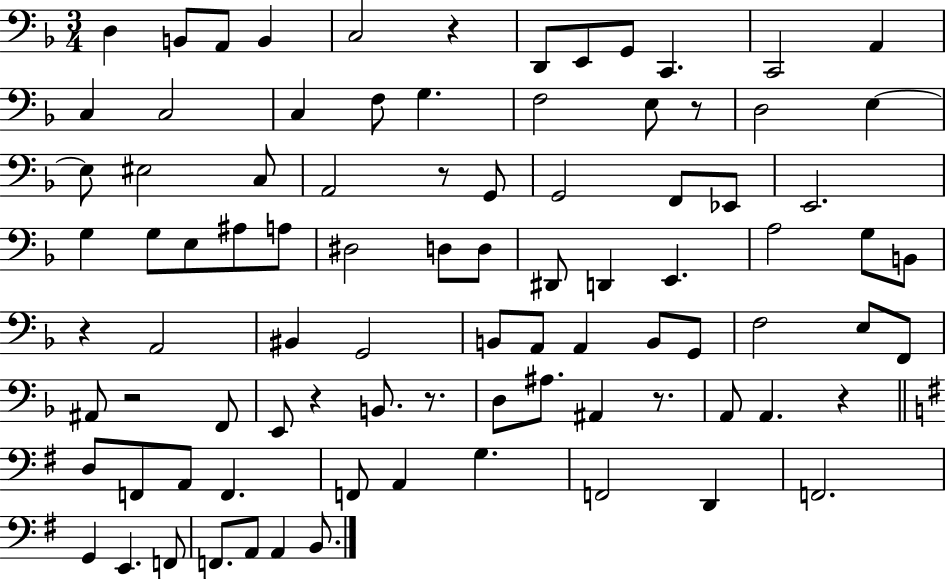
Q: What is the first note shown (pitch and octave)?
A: D3